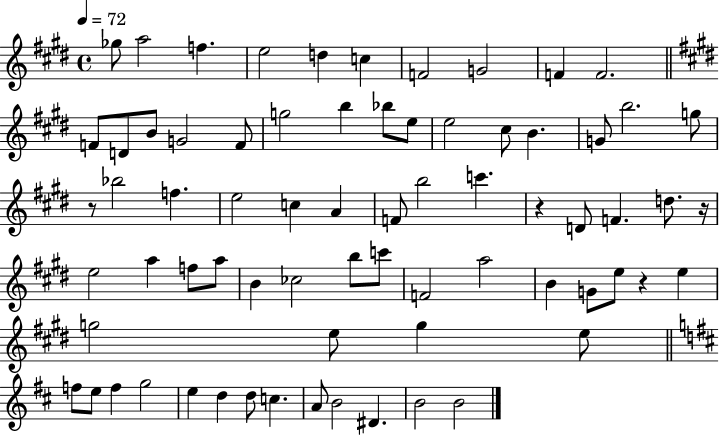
X:1
T:
M:C
L:1/8
Q:1/4=72
K:E
_g a4 =f3 | e4 =d2 =c2 | =F4 =G4 | =F2 =F6 ||
K:E
=F =D B =G4 =F | =g4 b2 _b e | e4 c B3 | =G b6 =g |
z _b4 =f3 | e4 =c2 A2 | =F b4 =c'3 | z2 =D =F3 =d3/2 z/2 |
e4 a2 =f a | B2 _c4 b =c' | =F4 a4 | B2 =G e z2 e2 |
=g4 e =g2 e ||
K:D
=f e =f2 g4 | e2 d2 d =c3 | A B4 ^D3 | B4 B4 |]